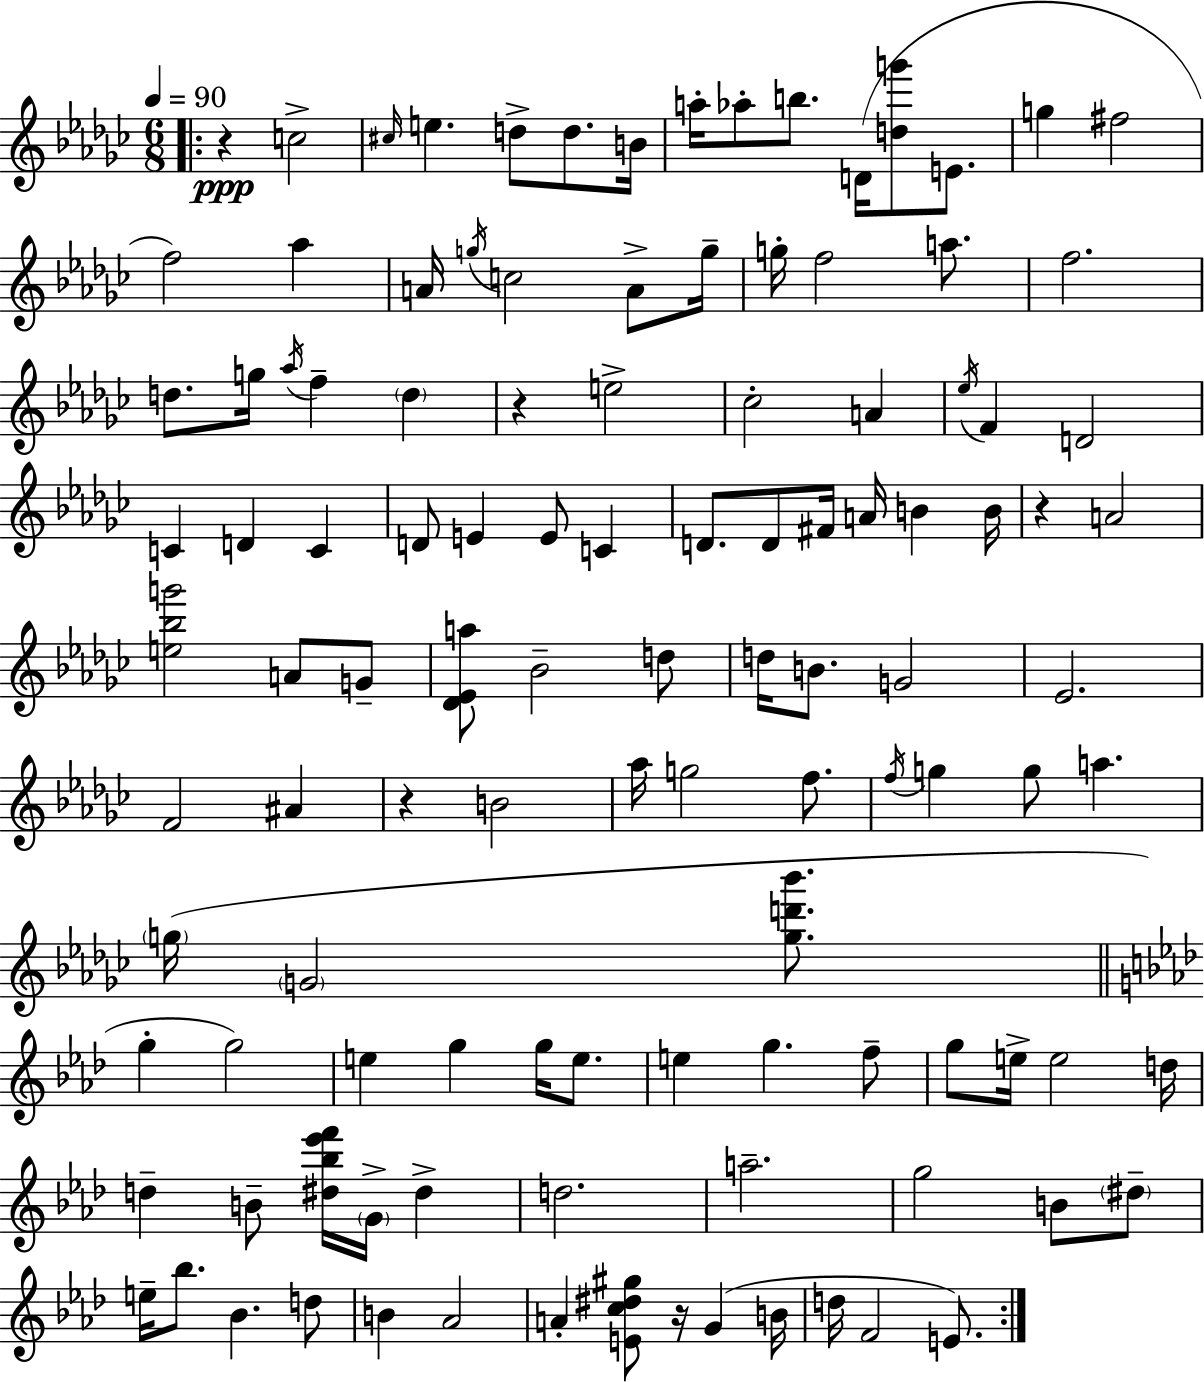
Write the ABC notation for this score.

X:1
T:
M:6/8
L:1/8
Q:1/4=90
K:Ebm
|: !ppp!z2 !accent!=c4 | {^c/2} =e3 !accent!=d =d3/2 =B/2 | .=a/2 ._a =b3/2 (=D/2 [=d=g'] =E3/2 | =g2 ^f4 |
f4) a2 | =A/2 {/=g/2} =c4 !accent!=A !tenuto!=g/2 | .=g/2 f4 =a3/2 | f6 |
=d3/2 =g/2 {/a/2} !tenuto!f2 =d2 | z2 !accent!=e4 | .c4 =A2 | {/e/2} F2 =D4 |
=C2 =D2 =C2 | =D =E2 =E =C2 | =D3/2 =D ^F/2 =A/2 =B2 =B/2 | z2 =A4 |
[=eb=g']4 =A !tenuto!=G | [DE=a] !tenuto!B4 =d | =d/2 =B3/2 =G4 | E6 |
F4 ^A2 | z2 =B4 | a/2 =g4 f3/2 | {/f/2} =g2 =g =a3 |
(=g/2 =G4 [=g=d'b']3/2 ||
K:Ab
.g2 g4) | =e2 g2 g/2 =e3/2 | =e2 g3 !tenuto!f | g !accent!=e/2 =e4 =d/2 |
!tenuto!=d2 !tenuto!=B [^d_be'f']/2 !accent!G/2 !accent!^d2 | =d6 | !tenuto!=a6 | g4 =B !tenuto!^d |
!tenuto!=e/2 b3/2 B3 =d | =B2 A4 | .=A2 [=Ec^d^g] z/2 (=G2 =B/2 | =d/2 F4 =E3/2) :|